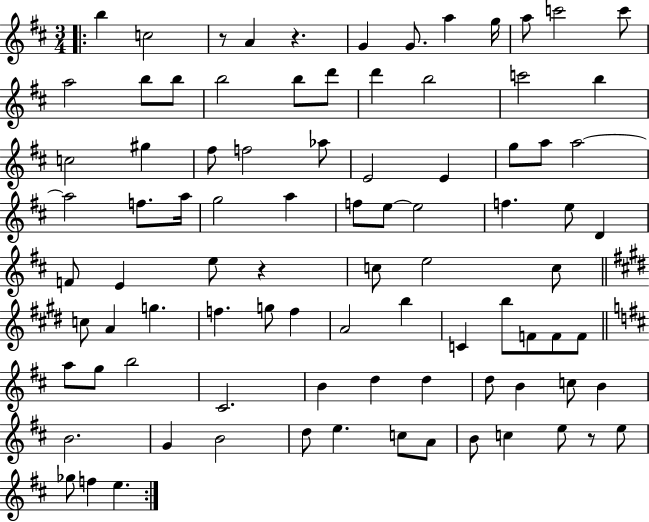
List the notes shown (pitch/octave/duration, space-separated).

B5/q C5/h R/e A4/q R/q. G4/q G4/e. A5/q G5/s A5/e C6/h C6/e A5/h B5/e B5/e B5/h B5/e D6/e D6/q B5/h C6/h B5/q C5/h G#5/q F#5/e F5/h Ab5/e E4/h E4/q G5/e A5/e A5/h A5/h F5/e. A5/s G5/h A5/q F5/e E5/e E5/h F5/q. E5/e D4/q F4/e E4/q E5/e R/q C5/e E5/h C5/e C5/e A4/q G5/q. F5/q. G5/e F5/q A4/h B5/q C4/q B5/e F4/e F4/e F4/e A5/e G5/e B5/h C#4/h. B4/q D5/q D5/q D5/e B4/q C5/e B4/q B4/h. G4/q B4/h D5/e E5/q. C5/e A4/e B4/e C5/q E5/e R/e E5/e Gb5/e F5/q E5/q.